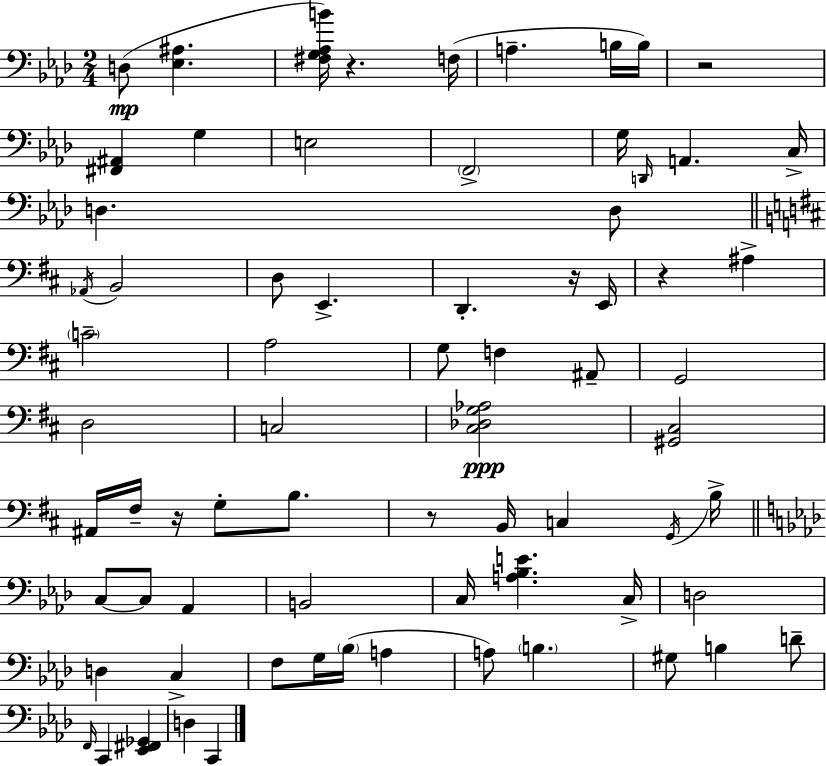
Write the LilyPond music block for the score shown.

{
  \clef bass
  \numericTimeSignature
  \time 2/4
  \key aes \major
  d8(\mp <ees ais>4. | <fis g aes b'>16) r4. f16( | a4.-- b16 b16) | r2 | \break <fis, ais,>4 g4 | e2 | \parenthesize f,2-> | g16 \grace { d,16 } a,4. c16-> | \break d4. d8 | \bar "||" \break \key d \major \acciaccatura { aes,16 } b,2 | d8 e,4.-> | d,4.-. r16 e,16 | r4 ais4-> | \break \parenthesize c'2-- | a2 | g8 f4 ais,8-- | g,2 | \break d2 | c2 | <cis des g aes>2\ppp | <gis, cis>2 | \break ais,16 fis16-- r16 g8-. b8. | r8 b,16 c4 \acciaccatura { g,16 } b16-> | \bar "||" \break \key aes \major c8~ c8 aes,4 | b,2 | c16 <a bes e'>4. c16-> | d2 | \break d4 c4-> | f8 g16 \parenthesize bes16( a4 | a8) \parenthesize b4. | gis8 b4 d'8-- | \break \grace { f,16 } c,4 <ees, fis, ges,>4 | d4 c,4 | \bar "|."
}